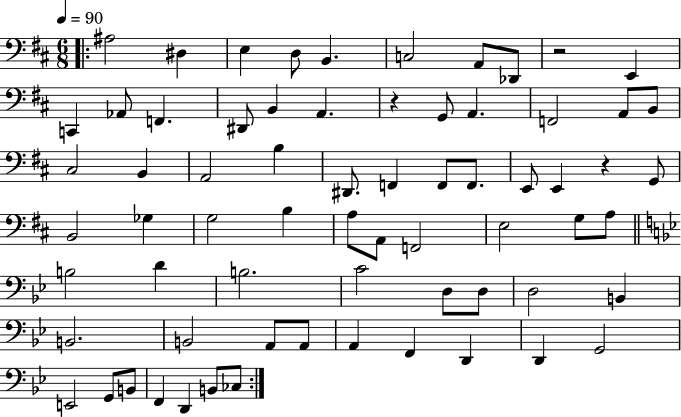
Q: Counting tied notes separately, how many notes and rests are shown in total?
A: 68